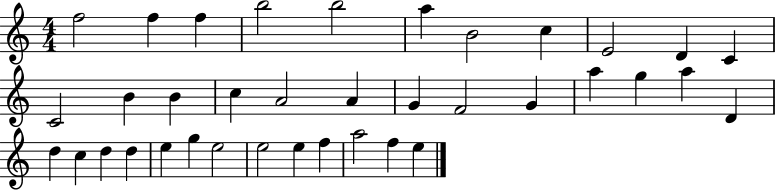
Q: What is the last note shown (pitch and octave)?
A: E5